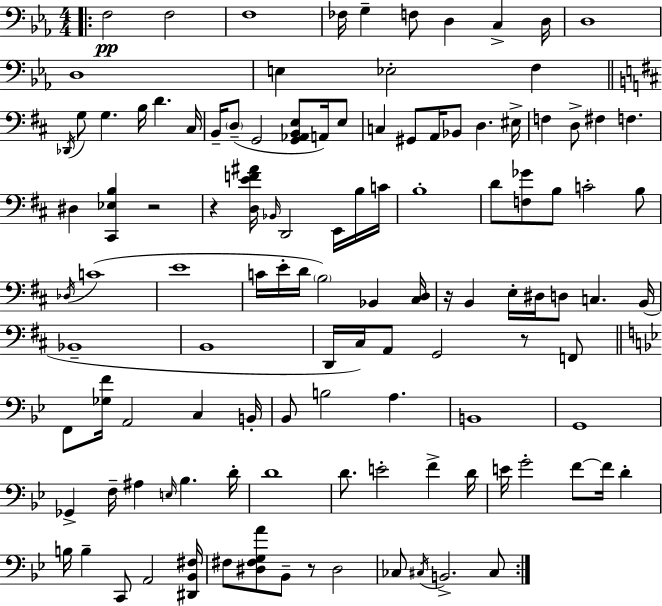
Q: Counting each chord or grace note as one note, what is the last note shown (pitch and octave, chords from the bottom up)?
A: C#3